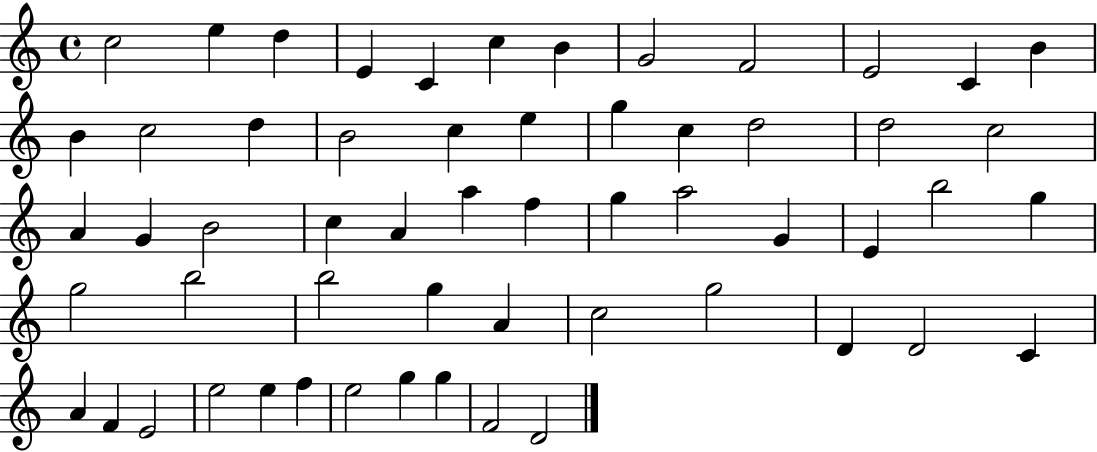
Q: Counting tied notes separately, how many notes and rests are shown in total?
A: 57